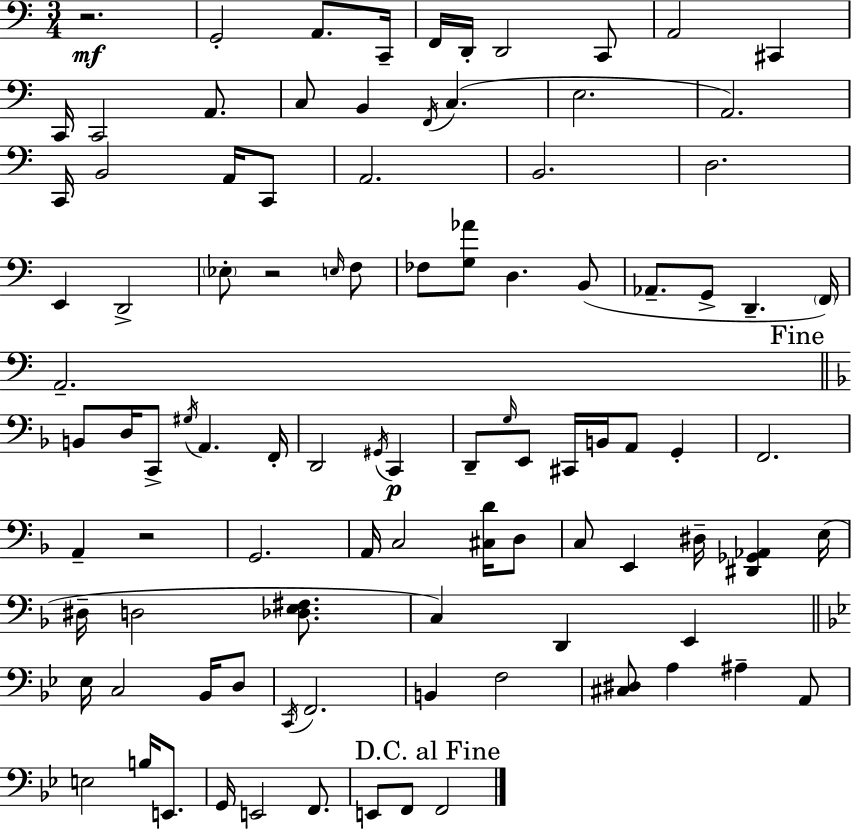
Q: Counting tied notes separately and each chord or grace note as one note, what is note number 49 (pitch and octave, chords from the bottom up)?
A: D2